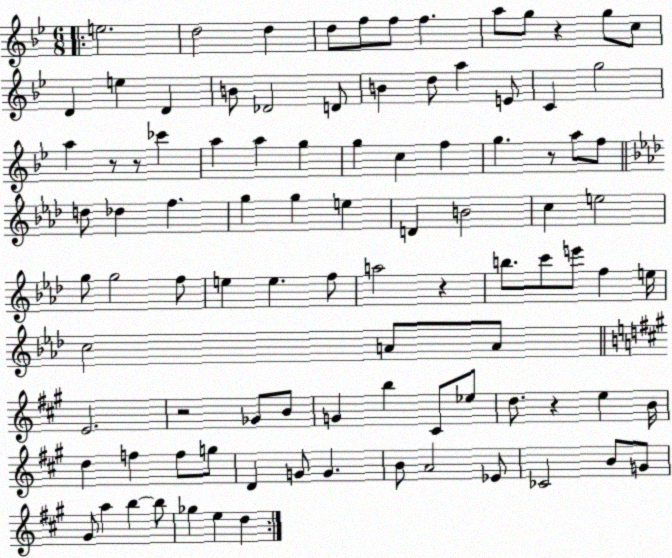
X:1
T:
M:6/8
L:1/8
K:Bb
|: =e6 | d4 d2 | d f f f3 | a g z2 g c |
D2 =e2 D2 | =B _D4 =D | =B2 d a2 =E | C2 g4 |
a2 z z _c'2 | a2 a2 g2 | g2 c2 f2 | g3 z a f ||
K:Ab
=d _d2 f3 | g2 g2 =e2 | =D2 =B4 | c2 =e4 |
g g4 f | =e2 =e3 f | =a4 z2 | =b3/2 c' =e' f2 =e/2 |
c4 =A =A ||
K:A
E6 | z4 _G B | =G2 b2 C _e | d3/2 z2 e2 B/2 |
d2 =f2 =f =g | D2 =G =G3 | B A4 _E | _C4 B =G |
G a2 b2- b | _g2 e2 d2 :|